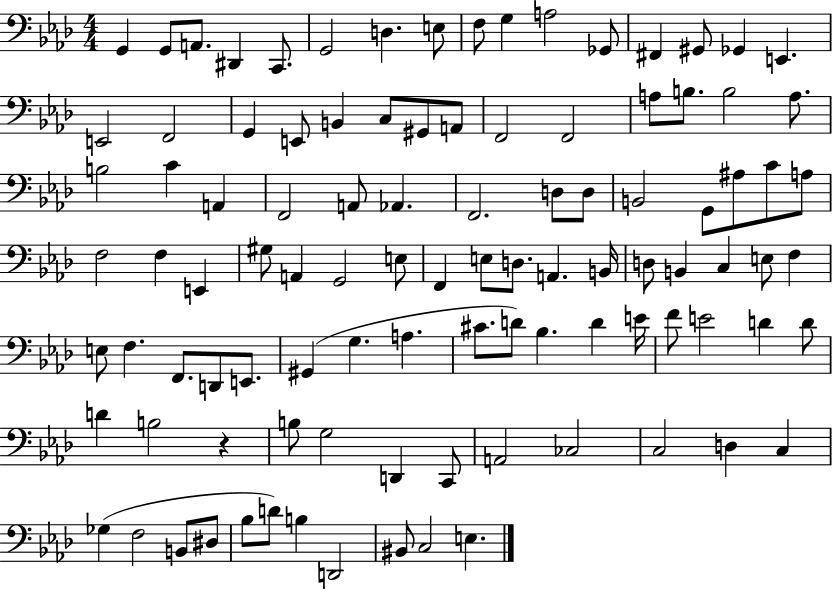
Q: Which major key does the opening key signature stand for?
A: Ab major